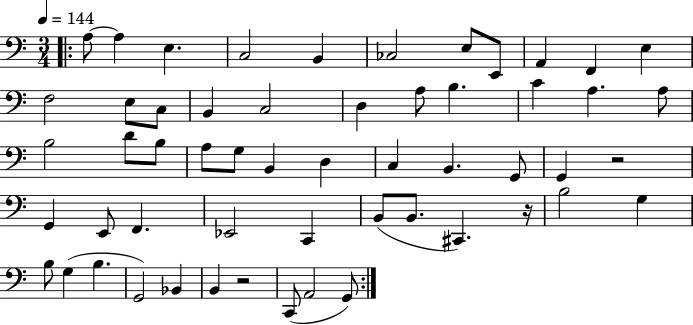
{
  \clef bass
  \numericTimeSignature
  \time 3/4
  \key c \major
  \tempo 4 = 144
  \repeat volta 2 { \bar ".|:" a8~ a4 e4. | c2 b,4 | ces2 e8 e,8 | a,4 f,4 e4 | \break f2 e8 c8 | b,4 c2 | d4 a8 b4. | c'4 a4. a8 | \break b2 d'8 b8 | a8 g8 b,4 d4 | c4 b,4. g,8 | g,4 r2 | \break g,4 e,8 f,4. | ees,2 c,4 | b,8( b,8. cis,4.) r16 | b2 g4 | \break b8 g4( b4. | g,2) bes,4 | b,4 r2 | c,8( a,2 g,8) | \break }
}